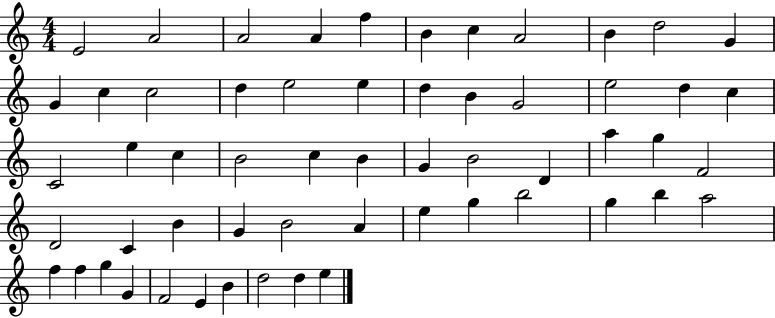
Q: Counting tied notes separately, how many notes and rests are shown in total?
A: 57